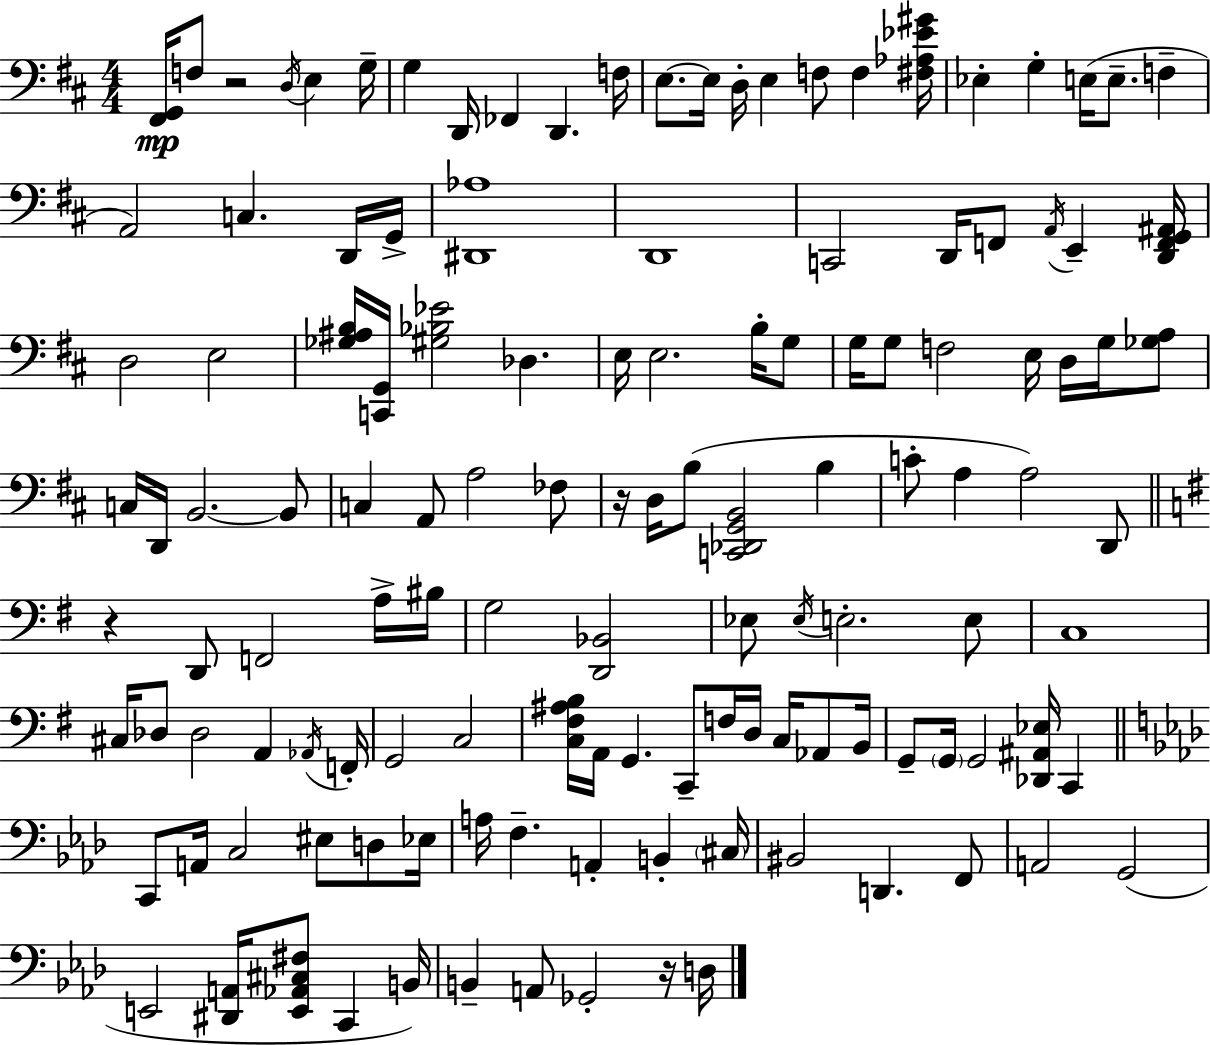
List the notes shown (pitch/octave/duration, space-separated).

[F#2,G2]/s F3/e R/h {D3/s} E3/q G3/s G3/q D2/s Fb2/q D2/q. F3/s E3/e. E3/s D3/s E3/q F3/e F3/q [F#3,Ab3,Eb4,G#4]/s Eb3/q G3/q E3/s E3/e. F3/q A2/h C3/q. D2/s G2/s [D#2,Ab3]/w D2/w C2/h D2/s F2/e {A2/s} E2/q [D2,F2,G2,A#2]/s D3/h E3/h [Gb3,A#3,B3]/s [C2,G2]/s [G#3,Bb3,Eb4]/h Db3/q. E3/s E3/h. B3/s G3/e G3/s G3/e F3/h E3/s D3/s G3/s [Gb3,A3]/e C3/s D2/s B2/h. B2/e C3/q A2/e A3/h Fb3/e R/s D3/s B3/e [C2,Db2,G2,B2]/h B3/q C4/e A3/q A3/h D2/e R/q D2/e F2/h A3/s B#3/s G3/h [D2,Bb2]/h Eb3/e {Eb3/s} E3/h. E3/e C3/w C#3/s Db3/e Db3/h A2/q {Ab2/s} F2/s G2/h C3/h [C3,F#3,A#3,B3]/s A2/s G2/q. C2/e F3/s D3/s C3/s Ab2/e B2/s G2/e G2/s G2/h [Db2,A#2,Eb3]/s C2/q C2/e A2/s C3/h E#3/e D3/e Eb3/s A3/s F3/q. A2/q B2/q C#3/s B#2/h D2/q. F2/e A2/h G2/h E2/h [D#2,A2]/s [E2,Ab2,C#3,F#3]/e C2/q B2/s B2/q A2/e Gb2/h R/s D3/s